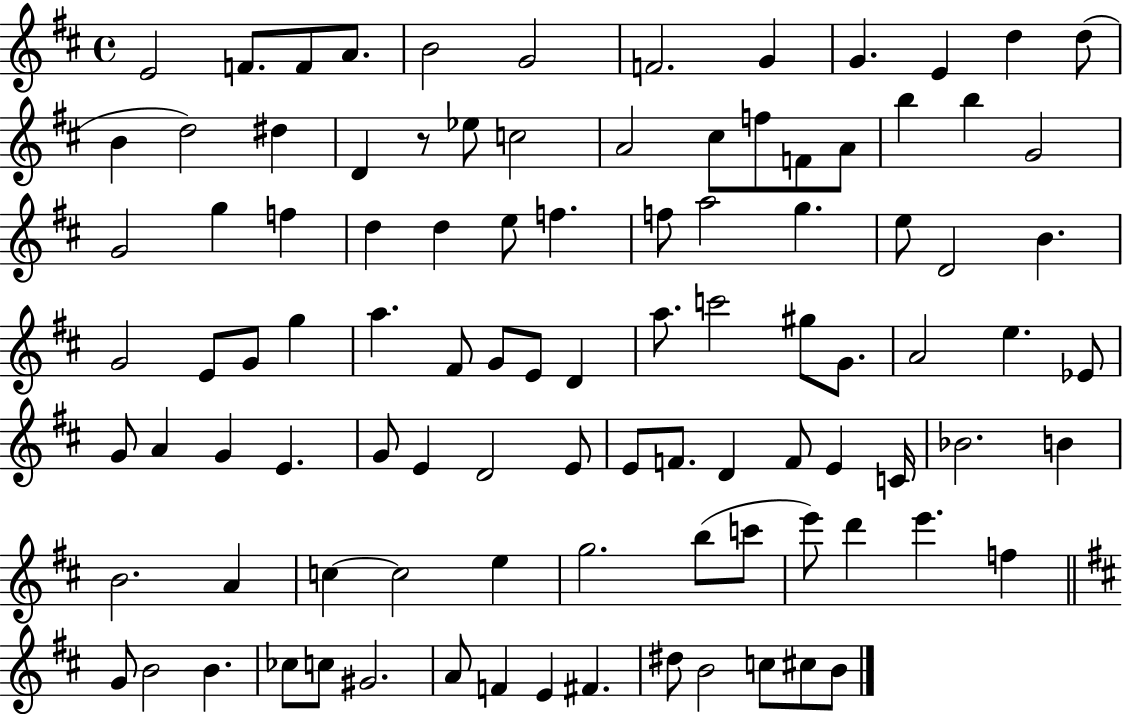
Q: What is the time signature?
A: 4/4